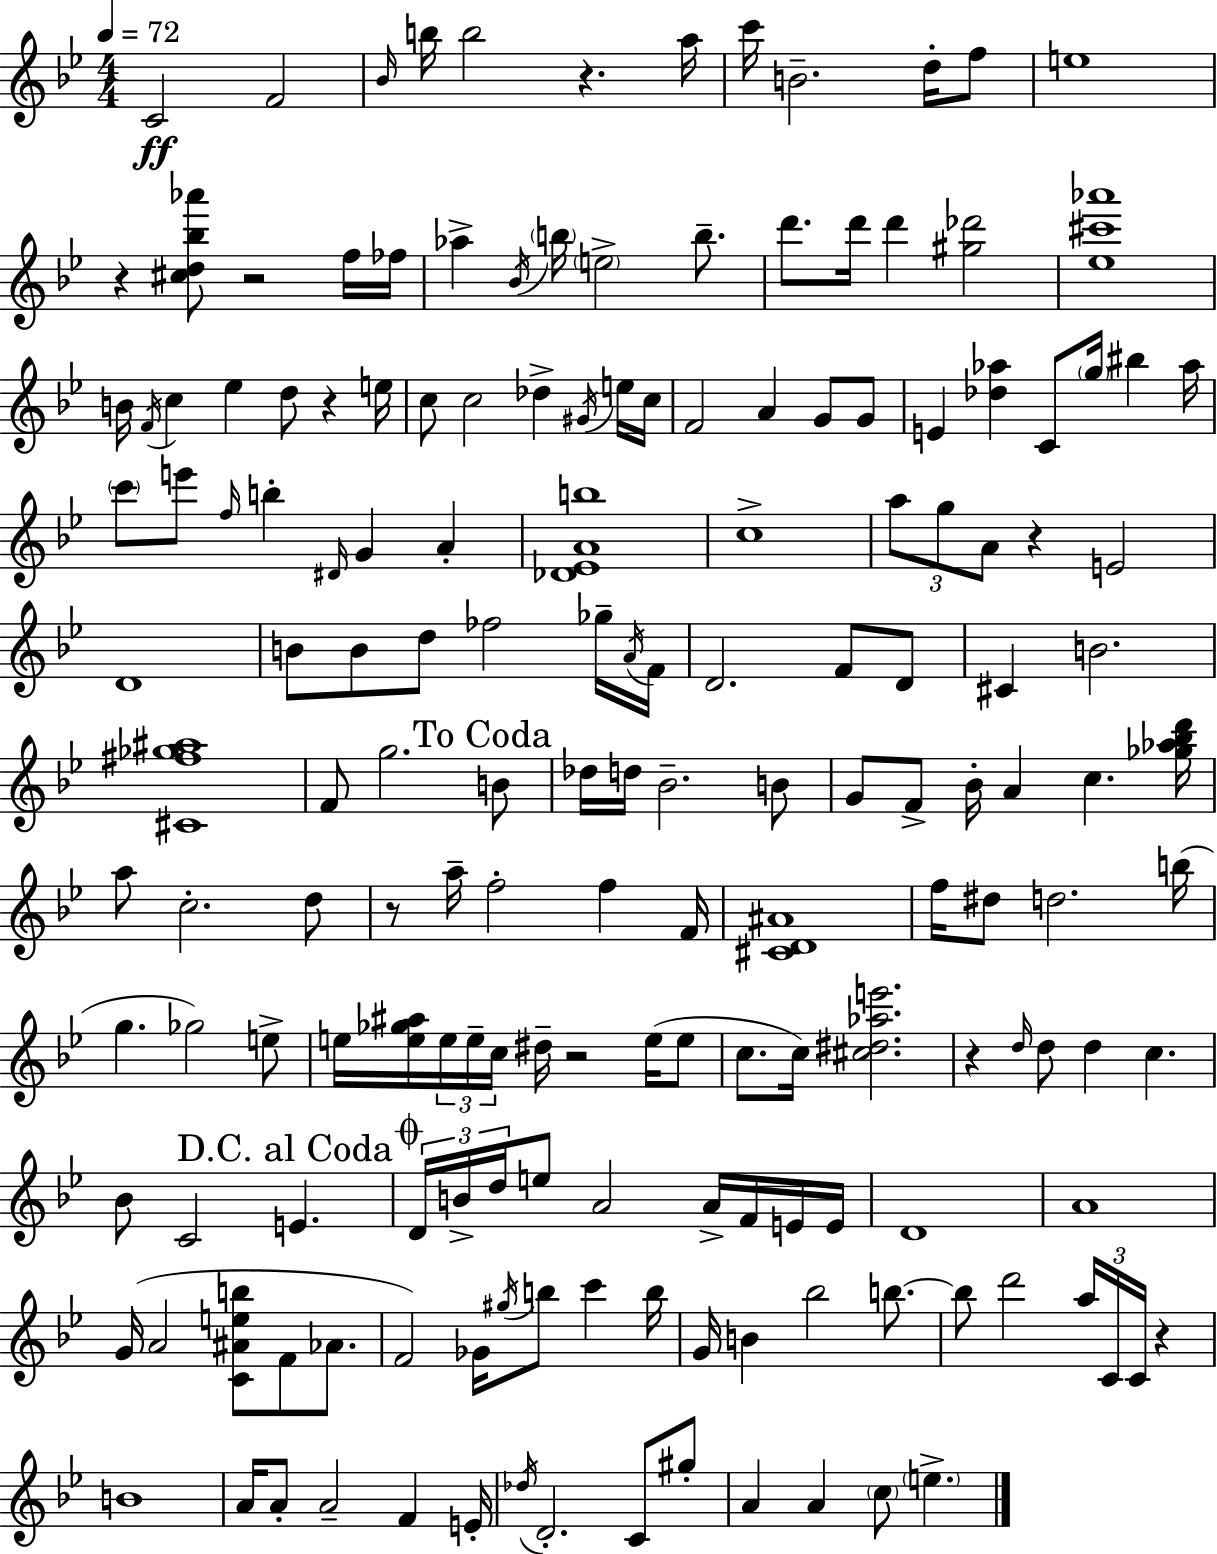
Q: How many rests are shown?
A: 9